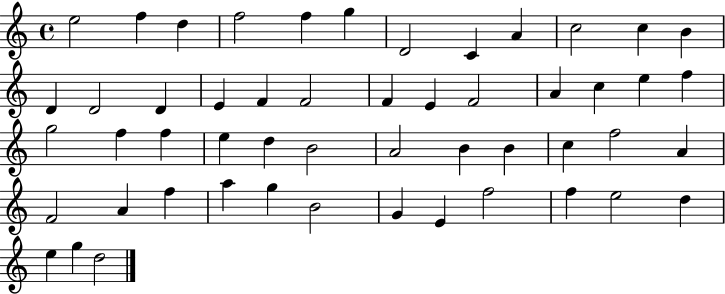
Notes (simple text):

E5/h F5/q D5/q F5/h F5/q G5/q D4/h C4/q A4/q C5/h C5/q B4/q D4/q D4/h D4/q E4/q F4/q F4/h F4/q E4/q F4/h A4/q C5/q E5/q F5/q G5/h F5/q F5/q E5/q D5/q B4/h A4/h B4/q B4/q C5/q F5/h A4/q F4/h A4/q F5/q A5/q G5/q B4/h G4/q E4/q F5/h F5/q E5/h D5/q E5/q G5/q D5/h